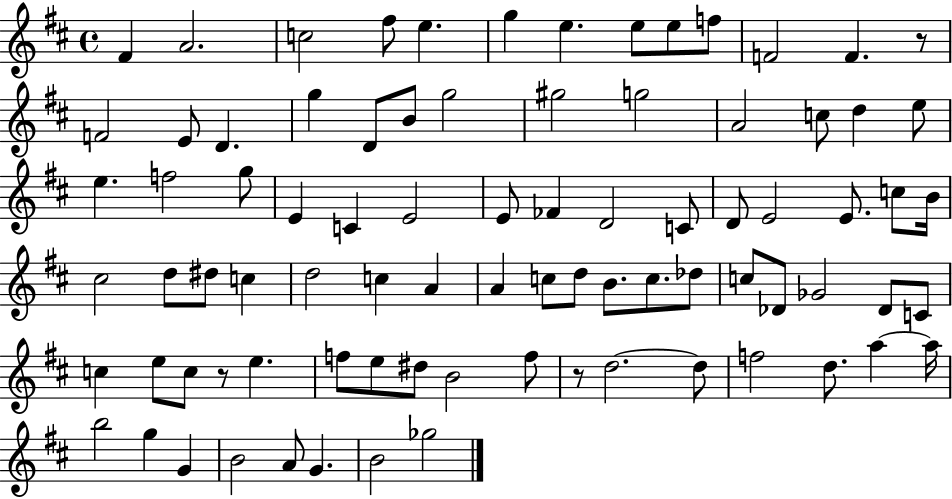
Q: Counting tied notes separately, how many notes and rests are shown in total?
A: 84